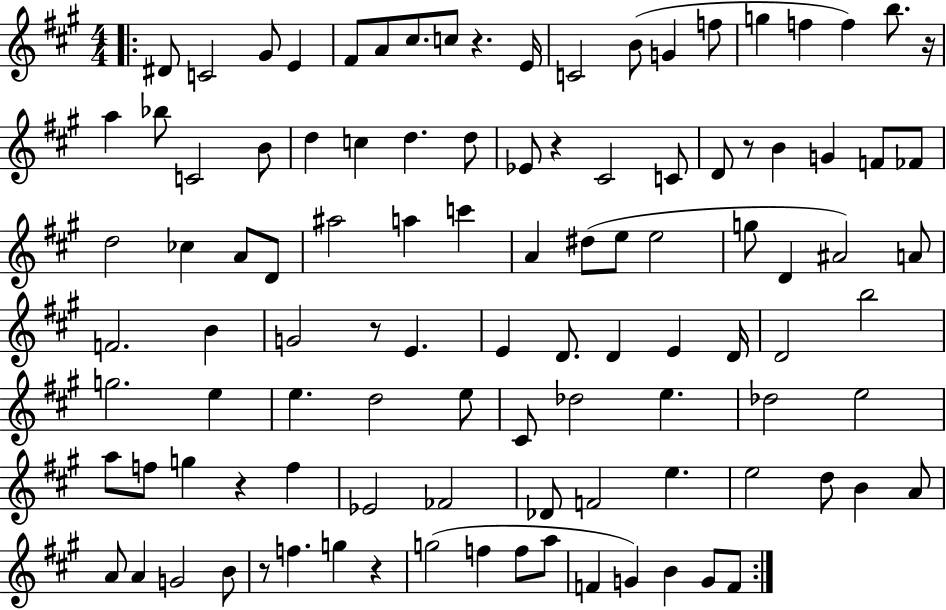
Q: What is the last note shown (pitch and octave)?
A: F4